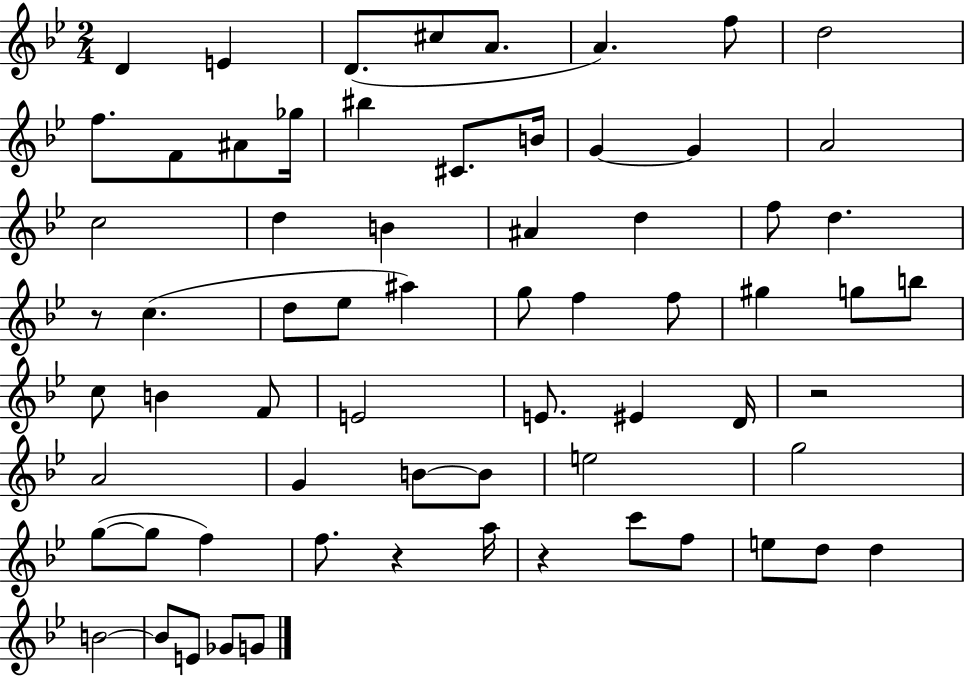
X:1
T:
M:2/4
L:1/8
K:Bb
D2 =E2 | (D3/2 ^c A3/2 | A3) f | d4 |
f3/2 F ^A _g/2 | ^b2 ^C3/2 =B/2 | G2- G2 | A4 |
c4 | d2 =B2 | ^A2 d2 | f d3 |
z (c3 | d e ^a2) | g f2 f | ^g2 =g =b |
c =B2 F | =E4 | =E3/2 ^E2 D/2 | z4 |
A4 | G2 =B- =B | =e4 | g4 |
(g- g f2) | f3/2 z2 a/2 | z2 c' f | =e d d2 |
=B4- | =B =E _G =G |]